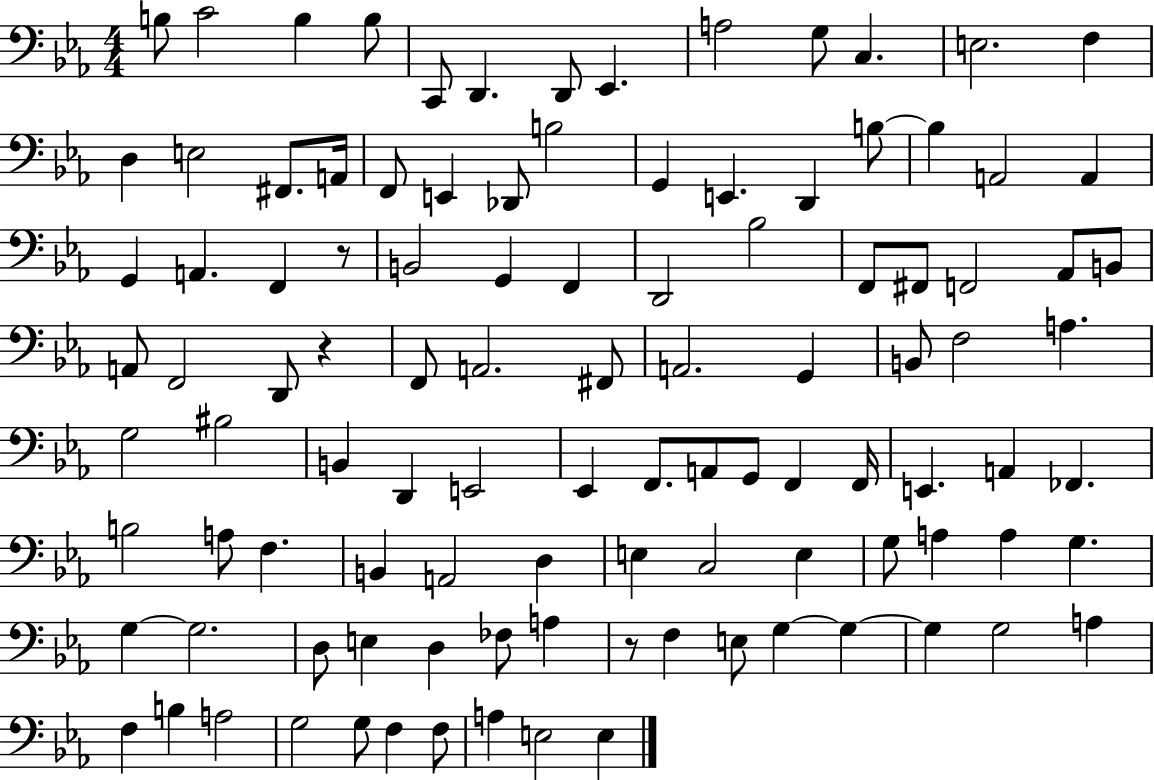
{
  \clef bass
  \numericTimeSignature
  \time 4/4
  \key ees \major
  b8 c'2 b4 b8 | c,8 d,4. d,8 ees,4. | a2 g8 c4. | e2. f4 | \break d4 e2 fis,8. a,16 | f,8 e,4 des,8 b2 | g,4 e,4. d,4 b8~ | b4 a,2 a,4 | \break g,4 a,4. f,4 r8 | b,2 g,4 f,4 | d,2 bes2 | f,8 fis,8 f,2 aes,8 b,8 | \break a,8 f,2 d,8 r4 | f,8 a,2. fis,8 | a,2. g,4 | b,8 f2 a4. | \break g2 bis2 | b,4 d,4 e,2 | ees,4 f,8. a,8 g,8 f,4 f,16 | e,4. a,4 fes,4. | \break b2 a8 f4. | b,4 a,2 d4 | e4 c2 e4 | g8 a4 a4 g4. | \break g4~ g2. | d8 e4 d4 fes8 a4 | r8 f4 e8 g4~ g4~ | g4 g2 a4 | \break f4 b4 a2 | g2 g8 f4 f8 | a4 e2 e4 | \bar "|."
}